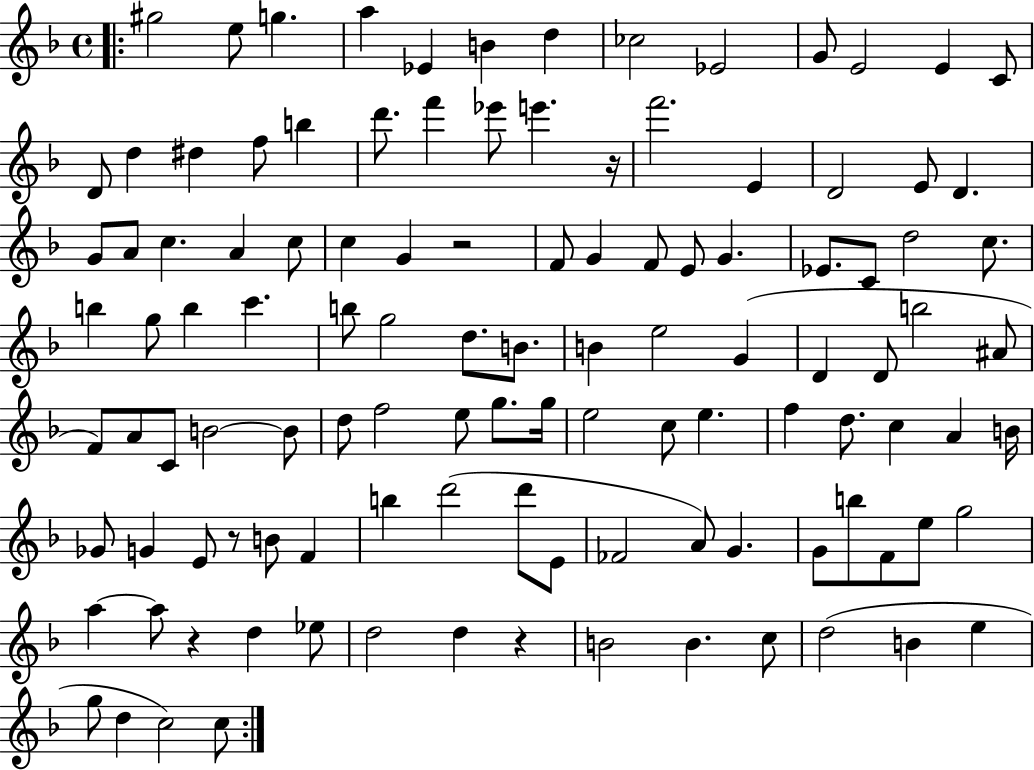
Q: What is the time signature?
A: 4/4